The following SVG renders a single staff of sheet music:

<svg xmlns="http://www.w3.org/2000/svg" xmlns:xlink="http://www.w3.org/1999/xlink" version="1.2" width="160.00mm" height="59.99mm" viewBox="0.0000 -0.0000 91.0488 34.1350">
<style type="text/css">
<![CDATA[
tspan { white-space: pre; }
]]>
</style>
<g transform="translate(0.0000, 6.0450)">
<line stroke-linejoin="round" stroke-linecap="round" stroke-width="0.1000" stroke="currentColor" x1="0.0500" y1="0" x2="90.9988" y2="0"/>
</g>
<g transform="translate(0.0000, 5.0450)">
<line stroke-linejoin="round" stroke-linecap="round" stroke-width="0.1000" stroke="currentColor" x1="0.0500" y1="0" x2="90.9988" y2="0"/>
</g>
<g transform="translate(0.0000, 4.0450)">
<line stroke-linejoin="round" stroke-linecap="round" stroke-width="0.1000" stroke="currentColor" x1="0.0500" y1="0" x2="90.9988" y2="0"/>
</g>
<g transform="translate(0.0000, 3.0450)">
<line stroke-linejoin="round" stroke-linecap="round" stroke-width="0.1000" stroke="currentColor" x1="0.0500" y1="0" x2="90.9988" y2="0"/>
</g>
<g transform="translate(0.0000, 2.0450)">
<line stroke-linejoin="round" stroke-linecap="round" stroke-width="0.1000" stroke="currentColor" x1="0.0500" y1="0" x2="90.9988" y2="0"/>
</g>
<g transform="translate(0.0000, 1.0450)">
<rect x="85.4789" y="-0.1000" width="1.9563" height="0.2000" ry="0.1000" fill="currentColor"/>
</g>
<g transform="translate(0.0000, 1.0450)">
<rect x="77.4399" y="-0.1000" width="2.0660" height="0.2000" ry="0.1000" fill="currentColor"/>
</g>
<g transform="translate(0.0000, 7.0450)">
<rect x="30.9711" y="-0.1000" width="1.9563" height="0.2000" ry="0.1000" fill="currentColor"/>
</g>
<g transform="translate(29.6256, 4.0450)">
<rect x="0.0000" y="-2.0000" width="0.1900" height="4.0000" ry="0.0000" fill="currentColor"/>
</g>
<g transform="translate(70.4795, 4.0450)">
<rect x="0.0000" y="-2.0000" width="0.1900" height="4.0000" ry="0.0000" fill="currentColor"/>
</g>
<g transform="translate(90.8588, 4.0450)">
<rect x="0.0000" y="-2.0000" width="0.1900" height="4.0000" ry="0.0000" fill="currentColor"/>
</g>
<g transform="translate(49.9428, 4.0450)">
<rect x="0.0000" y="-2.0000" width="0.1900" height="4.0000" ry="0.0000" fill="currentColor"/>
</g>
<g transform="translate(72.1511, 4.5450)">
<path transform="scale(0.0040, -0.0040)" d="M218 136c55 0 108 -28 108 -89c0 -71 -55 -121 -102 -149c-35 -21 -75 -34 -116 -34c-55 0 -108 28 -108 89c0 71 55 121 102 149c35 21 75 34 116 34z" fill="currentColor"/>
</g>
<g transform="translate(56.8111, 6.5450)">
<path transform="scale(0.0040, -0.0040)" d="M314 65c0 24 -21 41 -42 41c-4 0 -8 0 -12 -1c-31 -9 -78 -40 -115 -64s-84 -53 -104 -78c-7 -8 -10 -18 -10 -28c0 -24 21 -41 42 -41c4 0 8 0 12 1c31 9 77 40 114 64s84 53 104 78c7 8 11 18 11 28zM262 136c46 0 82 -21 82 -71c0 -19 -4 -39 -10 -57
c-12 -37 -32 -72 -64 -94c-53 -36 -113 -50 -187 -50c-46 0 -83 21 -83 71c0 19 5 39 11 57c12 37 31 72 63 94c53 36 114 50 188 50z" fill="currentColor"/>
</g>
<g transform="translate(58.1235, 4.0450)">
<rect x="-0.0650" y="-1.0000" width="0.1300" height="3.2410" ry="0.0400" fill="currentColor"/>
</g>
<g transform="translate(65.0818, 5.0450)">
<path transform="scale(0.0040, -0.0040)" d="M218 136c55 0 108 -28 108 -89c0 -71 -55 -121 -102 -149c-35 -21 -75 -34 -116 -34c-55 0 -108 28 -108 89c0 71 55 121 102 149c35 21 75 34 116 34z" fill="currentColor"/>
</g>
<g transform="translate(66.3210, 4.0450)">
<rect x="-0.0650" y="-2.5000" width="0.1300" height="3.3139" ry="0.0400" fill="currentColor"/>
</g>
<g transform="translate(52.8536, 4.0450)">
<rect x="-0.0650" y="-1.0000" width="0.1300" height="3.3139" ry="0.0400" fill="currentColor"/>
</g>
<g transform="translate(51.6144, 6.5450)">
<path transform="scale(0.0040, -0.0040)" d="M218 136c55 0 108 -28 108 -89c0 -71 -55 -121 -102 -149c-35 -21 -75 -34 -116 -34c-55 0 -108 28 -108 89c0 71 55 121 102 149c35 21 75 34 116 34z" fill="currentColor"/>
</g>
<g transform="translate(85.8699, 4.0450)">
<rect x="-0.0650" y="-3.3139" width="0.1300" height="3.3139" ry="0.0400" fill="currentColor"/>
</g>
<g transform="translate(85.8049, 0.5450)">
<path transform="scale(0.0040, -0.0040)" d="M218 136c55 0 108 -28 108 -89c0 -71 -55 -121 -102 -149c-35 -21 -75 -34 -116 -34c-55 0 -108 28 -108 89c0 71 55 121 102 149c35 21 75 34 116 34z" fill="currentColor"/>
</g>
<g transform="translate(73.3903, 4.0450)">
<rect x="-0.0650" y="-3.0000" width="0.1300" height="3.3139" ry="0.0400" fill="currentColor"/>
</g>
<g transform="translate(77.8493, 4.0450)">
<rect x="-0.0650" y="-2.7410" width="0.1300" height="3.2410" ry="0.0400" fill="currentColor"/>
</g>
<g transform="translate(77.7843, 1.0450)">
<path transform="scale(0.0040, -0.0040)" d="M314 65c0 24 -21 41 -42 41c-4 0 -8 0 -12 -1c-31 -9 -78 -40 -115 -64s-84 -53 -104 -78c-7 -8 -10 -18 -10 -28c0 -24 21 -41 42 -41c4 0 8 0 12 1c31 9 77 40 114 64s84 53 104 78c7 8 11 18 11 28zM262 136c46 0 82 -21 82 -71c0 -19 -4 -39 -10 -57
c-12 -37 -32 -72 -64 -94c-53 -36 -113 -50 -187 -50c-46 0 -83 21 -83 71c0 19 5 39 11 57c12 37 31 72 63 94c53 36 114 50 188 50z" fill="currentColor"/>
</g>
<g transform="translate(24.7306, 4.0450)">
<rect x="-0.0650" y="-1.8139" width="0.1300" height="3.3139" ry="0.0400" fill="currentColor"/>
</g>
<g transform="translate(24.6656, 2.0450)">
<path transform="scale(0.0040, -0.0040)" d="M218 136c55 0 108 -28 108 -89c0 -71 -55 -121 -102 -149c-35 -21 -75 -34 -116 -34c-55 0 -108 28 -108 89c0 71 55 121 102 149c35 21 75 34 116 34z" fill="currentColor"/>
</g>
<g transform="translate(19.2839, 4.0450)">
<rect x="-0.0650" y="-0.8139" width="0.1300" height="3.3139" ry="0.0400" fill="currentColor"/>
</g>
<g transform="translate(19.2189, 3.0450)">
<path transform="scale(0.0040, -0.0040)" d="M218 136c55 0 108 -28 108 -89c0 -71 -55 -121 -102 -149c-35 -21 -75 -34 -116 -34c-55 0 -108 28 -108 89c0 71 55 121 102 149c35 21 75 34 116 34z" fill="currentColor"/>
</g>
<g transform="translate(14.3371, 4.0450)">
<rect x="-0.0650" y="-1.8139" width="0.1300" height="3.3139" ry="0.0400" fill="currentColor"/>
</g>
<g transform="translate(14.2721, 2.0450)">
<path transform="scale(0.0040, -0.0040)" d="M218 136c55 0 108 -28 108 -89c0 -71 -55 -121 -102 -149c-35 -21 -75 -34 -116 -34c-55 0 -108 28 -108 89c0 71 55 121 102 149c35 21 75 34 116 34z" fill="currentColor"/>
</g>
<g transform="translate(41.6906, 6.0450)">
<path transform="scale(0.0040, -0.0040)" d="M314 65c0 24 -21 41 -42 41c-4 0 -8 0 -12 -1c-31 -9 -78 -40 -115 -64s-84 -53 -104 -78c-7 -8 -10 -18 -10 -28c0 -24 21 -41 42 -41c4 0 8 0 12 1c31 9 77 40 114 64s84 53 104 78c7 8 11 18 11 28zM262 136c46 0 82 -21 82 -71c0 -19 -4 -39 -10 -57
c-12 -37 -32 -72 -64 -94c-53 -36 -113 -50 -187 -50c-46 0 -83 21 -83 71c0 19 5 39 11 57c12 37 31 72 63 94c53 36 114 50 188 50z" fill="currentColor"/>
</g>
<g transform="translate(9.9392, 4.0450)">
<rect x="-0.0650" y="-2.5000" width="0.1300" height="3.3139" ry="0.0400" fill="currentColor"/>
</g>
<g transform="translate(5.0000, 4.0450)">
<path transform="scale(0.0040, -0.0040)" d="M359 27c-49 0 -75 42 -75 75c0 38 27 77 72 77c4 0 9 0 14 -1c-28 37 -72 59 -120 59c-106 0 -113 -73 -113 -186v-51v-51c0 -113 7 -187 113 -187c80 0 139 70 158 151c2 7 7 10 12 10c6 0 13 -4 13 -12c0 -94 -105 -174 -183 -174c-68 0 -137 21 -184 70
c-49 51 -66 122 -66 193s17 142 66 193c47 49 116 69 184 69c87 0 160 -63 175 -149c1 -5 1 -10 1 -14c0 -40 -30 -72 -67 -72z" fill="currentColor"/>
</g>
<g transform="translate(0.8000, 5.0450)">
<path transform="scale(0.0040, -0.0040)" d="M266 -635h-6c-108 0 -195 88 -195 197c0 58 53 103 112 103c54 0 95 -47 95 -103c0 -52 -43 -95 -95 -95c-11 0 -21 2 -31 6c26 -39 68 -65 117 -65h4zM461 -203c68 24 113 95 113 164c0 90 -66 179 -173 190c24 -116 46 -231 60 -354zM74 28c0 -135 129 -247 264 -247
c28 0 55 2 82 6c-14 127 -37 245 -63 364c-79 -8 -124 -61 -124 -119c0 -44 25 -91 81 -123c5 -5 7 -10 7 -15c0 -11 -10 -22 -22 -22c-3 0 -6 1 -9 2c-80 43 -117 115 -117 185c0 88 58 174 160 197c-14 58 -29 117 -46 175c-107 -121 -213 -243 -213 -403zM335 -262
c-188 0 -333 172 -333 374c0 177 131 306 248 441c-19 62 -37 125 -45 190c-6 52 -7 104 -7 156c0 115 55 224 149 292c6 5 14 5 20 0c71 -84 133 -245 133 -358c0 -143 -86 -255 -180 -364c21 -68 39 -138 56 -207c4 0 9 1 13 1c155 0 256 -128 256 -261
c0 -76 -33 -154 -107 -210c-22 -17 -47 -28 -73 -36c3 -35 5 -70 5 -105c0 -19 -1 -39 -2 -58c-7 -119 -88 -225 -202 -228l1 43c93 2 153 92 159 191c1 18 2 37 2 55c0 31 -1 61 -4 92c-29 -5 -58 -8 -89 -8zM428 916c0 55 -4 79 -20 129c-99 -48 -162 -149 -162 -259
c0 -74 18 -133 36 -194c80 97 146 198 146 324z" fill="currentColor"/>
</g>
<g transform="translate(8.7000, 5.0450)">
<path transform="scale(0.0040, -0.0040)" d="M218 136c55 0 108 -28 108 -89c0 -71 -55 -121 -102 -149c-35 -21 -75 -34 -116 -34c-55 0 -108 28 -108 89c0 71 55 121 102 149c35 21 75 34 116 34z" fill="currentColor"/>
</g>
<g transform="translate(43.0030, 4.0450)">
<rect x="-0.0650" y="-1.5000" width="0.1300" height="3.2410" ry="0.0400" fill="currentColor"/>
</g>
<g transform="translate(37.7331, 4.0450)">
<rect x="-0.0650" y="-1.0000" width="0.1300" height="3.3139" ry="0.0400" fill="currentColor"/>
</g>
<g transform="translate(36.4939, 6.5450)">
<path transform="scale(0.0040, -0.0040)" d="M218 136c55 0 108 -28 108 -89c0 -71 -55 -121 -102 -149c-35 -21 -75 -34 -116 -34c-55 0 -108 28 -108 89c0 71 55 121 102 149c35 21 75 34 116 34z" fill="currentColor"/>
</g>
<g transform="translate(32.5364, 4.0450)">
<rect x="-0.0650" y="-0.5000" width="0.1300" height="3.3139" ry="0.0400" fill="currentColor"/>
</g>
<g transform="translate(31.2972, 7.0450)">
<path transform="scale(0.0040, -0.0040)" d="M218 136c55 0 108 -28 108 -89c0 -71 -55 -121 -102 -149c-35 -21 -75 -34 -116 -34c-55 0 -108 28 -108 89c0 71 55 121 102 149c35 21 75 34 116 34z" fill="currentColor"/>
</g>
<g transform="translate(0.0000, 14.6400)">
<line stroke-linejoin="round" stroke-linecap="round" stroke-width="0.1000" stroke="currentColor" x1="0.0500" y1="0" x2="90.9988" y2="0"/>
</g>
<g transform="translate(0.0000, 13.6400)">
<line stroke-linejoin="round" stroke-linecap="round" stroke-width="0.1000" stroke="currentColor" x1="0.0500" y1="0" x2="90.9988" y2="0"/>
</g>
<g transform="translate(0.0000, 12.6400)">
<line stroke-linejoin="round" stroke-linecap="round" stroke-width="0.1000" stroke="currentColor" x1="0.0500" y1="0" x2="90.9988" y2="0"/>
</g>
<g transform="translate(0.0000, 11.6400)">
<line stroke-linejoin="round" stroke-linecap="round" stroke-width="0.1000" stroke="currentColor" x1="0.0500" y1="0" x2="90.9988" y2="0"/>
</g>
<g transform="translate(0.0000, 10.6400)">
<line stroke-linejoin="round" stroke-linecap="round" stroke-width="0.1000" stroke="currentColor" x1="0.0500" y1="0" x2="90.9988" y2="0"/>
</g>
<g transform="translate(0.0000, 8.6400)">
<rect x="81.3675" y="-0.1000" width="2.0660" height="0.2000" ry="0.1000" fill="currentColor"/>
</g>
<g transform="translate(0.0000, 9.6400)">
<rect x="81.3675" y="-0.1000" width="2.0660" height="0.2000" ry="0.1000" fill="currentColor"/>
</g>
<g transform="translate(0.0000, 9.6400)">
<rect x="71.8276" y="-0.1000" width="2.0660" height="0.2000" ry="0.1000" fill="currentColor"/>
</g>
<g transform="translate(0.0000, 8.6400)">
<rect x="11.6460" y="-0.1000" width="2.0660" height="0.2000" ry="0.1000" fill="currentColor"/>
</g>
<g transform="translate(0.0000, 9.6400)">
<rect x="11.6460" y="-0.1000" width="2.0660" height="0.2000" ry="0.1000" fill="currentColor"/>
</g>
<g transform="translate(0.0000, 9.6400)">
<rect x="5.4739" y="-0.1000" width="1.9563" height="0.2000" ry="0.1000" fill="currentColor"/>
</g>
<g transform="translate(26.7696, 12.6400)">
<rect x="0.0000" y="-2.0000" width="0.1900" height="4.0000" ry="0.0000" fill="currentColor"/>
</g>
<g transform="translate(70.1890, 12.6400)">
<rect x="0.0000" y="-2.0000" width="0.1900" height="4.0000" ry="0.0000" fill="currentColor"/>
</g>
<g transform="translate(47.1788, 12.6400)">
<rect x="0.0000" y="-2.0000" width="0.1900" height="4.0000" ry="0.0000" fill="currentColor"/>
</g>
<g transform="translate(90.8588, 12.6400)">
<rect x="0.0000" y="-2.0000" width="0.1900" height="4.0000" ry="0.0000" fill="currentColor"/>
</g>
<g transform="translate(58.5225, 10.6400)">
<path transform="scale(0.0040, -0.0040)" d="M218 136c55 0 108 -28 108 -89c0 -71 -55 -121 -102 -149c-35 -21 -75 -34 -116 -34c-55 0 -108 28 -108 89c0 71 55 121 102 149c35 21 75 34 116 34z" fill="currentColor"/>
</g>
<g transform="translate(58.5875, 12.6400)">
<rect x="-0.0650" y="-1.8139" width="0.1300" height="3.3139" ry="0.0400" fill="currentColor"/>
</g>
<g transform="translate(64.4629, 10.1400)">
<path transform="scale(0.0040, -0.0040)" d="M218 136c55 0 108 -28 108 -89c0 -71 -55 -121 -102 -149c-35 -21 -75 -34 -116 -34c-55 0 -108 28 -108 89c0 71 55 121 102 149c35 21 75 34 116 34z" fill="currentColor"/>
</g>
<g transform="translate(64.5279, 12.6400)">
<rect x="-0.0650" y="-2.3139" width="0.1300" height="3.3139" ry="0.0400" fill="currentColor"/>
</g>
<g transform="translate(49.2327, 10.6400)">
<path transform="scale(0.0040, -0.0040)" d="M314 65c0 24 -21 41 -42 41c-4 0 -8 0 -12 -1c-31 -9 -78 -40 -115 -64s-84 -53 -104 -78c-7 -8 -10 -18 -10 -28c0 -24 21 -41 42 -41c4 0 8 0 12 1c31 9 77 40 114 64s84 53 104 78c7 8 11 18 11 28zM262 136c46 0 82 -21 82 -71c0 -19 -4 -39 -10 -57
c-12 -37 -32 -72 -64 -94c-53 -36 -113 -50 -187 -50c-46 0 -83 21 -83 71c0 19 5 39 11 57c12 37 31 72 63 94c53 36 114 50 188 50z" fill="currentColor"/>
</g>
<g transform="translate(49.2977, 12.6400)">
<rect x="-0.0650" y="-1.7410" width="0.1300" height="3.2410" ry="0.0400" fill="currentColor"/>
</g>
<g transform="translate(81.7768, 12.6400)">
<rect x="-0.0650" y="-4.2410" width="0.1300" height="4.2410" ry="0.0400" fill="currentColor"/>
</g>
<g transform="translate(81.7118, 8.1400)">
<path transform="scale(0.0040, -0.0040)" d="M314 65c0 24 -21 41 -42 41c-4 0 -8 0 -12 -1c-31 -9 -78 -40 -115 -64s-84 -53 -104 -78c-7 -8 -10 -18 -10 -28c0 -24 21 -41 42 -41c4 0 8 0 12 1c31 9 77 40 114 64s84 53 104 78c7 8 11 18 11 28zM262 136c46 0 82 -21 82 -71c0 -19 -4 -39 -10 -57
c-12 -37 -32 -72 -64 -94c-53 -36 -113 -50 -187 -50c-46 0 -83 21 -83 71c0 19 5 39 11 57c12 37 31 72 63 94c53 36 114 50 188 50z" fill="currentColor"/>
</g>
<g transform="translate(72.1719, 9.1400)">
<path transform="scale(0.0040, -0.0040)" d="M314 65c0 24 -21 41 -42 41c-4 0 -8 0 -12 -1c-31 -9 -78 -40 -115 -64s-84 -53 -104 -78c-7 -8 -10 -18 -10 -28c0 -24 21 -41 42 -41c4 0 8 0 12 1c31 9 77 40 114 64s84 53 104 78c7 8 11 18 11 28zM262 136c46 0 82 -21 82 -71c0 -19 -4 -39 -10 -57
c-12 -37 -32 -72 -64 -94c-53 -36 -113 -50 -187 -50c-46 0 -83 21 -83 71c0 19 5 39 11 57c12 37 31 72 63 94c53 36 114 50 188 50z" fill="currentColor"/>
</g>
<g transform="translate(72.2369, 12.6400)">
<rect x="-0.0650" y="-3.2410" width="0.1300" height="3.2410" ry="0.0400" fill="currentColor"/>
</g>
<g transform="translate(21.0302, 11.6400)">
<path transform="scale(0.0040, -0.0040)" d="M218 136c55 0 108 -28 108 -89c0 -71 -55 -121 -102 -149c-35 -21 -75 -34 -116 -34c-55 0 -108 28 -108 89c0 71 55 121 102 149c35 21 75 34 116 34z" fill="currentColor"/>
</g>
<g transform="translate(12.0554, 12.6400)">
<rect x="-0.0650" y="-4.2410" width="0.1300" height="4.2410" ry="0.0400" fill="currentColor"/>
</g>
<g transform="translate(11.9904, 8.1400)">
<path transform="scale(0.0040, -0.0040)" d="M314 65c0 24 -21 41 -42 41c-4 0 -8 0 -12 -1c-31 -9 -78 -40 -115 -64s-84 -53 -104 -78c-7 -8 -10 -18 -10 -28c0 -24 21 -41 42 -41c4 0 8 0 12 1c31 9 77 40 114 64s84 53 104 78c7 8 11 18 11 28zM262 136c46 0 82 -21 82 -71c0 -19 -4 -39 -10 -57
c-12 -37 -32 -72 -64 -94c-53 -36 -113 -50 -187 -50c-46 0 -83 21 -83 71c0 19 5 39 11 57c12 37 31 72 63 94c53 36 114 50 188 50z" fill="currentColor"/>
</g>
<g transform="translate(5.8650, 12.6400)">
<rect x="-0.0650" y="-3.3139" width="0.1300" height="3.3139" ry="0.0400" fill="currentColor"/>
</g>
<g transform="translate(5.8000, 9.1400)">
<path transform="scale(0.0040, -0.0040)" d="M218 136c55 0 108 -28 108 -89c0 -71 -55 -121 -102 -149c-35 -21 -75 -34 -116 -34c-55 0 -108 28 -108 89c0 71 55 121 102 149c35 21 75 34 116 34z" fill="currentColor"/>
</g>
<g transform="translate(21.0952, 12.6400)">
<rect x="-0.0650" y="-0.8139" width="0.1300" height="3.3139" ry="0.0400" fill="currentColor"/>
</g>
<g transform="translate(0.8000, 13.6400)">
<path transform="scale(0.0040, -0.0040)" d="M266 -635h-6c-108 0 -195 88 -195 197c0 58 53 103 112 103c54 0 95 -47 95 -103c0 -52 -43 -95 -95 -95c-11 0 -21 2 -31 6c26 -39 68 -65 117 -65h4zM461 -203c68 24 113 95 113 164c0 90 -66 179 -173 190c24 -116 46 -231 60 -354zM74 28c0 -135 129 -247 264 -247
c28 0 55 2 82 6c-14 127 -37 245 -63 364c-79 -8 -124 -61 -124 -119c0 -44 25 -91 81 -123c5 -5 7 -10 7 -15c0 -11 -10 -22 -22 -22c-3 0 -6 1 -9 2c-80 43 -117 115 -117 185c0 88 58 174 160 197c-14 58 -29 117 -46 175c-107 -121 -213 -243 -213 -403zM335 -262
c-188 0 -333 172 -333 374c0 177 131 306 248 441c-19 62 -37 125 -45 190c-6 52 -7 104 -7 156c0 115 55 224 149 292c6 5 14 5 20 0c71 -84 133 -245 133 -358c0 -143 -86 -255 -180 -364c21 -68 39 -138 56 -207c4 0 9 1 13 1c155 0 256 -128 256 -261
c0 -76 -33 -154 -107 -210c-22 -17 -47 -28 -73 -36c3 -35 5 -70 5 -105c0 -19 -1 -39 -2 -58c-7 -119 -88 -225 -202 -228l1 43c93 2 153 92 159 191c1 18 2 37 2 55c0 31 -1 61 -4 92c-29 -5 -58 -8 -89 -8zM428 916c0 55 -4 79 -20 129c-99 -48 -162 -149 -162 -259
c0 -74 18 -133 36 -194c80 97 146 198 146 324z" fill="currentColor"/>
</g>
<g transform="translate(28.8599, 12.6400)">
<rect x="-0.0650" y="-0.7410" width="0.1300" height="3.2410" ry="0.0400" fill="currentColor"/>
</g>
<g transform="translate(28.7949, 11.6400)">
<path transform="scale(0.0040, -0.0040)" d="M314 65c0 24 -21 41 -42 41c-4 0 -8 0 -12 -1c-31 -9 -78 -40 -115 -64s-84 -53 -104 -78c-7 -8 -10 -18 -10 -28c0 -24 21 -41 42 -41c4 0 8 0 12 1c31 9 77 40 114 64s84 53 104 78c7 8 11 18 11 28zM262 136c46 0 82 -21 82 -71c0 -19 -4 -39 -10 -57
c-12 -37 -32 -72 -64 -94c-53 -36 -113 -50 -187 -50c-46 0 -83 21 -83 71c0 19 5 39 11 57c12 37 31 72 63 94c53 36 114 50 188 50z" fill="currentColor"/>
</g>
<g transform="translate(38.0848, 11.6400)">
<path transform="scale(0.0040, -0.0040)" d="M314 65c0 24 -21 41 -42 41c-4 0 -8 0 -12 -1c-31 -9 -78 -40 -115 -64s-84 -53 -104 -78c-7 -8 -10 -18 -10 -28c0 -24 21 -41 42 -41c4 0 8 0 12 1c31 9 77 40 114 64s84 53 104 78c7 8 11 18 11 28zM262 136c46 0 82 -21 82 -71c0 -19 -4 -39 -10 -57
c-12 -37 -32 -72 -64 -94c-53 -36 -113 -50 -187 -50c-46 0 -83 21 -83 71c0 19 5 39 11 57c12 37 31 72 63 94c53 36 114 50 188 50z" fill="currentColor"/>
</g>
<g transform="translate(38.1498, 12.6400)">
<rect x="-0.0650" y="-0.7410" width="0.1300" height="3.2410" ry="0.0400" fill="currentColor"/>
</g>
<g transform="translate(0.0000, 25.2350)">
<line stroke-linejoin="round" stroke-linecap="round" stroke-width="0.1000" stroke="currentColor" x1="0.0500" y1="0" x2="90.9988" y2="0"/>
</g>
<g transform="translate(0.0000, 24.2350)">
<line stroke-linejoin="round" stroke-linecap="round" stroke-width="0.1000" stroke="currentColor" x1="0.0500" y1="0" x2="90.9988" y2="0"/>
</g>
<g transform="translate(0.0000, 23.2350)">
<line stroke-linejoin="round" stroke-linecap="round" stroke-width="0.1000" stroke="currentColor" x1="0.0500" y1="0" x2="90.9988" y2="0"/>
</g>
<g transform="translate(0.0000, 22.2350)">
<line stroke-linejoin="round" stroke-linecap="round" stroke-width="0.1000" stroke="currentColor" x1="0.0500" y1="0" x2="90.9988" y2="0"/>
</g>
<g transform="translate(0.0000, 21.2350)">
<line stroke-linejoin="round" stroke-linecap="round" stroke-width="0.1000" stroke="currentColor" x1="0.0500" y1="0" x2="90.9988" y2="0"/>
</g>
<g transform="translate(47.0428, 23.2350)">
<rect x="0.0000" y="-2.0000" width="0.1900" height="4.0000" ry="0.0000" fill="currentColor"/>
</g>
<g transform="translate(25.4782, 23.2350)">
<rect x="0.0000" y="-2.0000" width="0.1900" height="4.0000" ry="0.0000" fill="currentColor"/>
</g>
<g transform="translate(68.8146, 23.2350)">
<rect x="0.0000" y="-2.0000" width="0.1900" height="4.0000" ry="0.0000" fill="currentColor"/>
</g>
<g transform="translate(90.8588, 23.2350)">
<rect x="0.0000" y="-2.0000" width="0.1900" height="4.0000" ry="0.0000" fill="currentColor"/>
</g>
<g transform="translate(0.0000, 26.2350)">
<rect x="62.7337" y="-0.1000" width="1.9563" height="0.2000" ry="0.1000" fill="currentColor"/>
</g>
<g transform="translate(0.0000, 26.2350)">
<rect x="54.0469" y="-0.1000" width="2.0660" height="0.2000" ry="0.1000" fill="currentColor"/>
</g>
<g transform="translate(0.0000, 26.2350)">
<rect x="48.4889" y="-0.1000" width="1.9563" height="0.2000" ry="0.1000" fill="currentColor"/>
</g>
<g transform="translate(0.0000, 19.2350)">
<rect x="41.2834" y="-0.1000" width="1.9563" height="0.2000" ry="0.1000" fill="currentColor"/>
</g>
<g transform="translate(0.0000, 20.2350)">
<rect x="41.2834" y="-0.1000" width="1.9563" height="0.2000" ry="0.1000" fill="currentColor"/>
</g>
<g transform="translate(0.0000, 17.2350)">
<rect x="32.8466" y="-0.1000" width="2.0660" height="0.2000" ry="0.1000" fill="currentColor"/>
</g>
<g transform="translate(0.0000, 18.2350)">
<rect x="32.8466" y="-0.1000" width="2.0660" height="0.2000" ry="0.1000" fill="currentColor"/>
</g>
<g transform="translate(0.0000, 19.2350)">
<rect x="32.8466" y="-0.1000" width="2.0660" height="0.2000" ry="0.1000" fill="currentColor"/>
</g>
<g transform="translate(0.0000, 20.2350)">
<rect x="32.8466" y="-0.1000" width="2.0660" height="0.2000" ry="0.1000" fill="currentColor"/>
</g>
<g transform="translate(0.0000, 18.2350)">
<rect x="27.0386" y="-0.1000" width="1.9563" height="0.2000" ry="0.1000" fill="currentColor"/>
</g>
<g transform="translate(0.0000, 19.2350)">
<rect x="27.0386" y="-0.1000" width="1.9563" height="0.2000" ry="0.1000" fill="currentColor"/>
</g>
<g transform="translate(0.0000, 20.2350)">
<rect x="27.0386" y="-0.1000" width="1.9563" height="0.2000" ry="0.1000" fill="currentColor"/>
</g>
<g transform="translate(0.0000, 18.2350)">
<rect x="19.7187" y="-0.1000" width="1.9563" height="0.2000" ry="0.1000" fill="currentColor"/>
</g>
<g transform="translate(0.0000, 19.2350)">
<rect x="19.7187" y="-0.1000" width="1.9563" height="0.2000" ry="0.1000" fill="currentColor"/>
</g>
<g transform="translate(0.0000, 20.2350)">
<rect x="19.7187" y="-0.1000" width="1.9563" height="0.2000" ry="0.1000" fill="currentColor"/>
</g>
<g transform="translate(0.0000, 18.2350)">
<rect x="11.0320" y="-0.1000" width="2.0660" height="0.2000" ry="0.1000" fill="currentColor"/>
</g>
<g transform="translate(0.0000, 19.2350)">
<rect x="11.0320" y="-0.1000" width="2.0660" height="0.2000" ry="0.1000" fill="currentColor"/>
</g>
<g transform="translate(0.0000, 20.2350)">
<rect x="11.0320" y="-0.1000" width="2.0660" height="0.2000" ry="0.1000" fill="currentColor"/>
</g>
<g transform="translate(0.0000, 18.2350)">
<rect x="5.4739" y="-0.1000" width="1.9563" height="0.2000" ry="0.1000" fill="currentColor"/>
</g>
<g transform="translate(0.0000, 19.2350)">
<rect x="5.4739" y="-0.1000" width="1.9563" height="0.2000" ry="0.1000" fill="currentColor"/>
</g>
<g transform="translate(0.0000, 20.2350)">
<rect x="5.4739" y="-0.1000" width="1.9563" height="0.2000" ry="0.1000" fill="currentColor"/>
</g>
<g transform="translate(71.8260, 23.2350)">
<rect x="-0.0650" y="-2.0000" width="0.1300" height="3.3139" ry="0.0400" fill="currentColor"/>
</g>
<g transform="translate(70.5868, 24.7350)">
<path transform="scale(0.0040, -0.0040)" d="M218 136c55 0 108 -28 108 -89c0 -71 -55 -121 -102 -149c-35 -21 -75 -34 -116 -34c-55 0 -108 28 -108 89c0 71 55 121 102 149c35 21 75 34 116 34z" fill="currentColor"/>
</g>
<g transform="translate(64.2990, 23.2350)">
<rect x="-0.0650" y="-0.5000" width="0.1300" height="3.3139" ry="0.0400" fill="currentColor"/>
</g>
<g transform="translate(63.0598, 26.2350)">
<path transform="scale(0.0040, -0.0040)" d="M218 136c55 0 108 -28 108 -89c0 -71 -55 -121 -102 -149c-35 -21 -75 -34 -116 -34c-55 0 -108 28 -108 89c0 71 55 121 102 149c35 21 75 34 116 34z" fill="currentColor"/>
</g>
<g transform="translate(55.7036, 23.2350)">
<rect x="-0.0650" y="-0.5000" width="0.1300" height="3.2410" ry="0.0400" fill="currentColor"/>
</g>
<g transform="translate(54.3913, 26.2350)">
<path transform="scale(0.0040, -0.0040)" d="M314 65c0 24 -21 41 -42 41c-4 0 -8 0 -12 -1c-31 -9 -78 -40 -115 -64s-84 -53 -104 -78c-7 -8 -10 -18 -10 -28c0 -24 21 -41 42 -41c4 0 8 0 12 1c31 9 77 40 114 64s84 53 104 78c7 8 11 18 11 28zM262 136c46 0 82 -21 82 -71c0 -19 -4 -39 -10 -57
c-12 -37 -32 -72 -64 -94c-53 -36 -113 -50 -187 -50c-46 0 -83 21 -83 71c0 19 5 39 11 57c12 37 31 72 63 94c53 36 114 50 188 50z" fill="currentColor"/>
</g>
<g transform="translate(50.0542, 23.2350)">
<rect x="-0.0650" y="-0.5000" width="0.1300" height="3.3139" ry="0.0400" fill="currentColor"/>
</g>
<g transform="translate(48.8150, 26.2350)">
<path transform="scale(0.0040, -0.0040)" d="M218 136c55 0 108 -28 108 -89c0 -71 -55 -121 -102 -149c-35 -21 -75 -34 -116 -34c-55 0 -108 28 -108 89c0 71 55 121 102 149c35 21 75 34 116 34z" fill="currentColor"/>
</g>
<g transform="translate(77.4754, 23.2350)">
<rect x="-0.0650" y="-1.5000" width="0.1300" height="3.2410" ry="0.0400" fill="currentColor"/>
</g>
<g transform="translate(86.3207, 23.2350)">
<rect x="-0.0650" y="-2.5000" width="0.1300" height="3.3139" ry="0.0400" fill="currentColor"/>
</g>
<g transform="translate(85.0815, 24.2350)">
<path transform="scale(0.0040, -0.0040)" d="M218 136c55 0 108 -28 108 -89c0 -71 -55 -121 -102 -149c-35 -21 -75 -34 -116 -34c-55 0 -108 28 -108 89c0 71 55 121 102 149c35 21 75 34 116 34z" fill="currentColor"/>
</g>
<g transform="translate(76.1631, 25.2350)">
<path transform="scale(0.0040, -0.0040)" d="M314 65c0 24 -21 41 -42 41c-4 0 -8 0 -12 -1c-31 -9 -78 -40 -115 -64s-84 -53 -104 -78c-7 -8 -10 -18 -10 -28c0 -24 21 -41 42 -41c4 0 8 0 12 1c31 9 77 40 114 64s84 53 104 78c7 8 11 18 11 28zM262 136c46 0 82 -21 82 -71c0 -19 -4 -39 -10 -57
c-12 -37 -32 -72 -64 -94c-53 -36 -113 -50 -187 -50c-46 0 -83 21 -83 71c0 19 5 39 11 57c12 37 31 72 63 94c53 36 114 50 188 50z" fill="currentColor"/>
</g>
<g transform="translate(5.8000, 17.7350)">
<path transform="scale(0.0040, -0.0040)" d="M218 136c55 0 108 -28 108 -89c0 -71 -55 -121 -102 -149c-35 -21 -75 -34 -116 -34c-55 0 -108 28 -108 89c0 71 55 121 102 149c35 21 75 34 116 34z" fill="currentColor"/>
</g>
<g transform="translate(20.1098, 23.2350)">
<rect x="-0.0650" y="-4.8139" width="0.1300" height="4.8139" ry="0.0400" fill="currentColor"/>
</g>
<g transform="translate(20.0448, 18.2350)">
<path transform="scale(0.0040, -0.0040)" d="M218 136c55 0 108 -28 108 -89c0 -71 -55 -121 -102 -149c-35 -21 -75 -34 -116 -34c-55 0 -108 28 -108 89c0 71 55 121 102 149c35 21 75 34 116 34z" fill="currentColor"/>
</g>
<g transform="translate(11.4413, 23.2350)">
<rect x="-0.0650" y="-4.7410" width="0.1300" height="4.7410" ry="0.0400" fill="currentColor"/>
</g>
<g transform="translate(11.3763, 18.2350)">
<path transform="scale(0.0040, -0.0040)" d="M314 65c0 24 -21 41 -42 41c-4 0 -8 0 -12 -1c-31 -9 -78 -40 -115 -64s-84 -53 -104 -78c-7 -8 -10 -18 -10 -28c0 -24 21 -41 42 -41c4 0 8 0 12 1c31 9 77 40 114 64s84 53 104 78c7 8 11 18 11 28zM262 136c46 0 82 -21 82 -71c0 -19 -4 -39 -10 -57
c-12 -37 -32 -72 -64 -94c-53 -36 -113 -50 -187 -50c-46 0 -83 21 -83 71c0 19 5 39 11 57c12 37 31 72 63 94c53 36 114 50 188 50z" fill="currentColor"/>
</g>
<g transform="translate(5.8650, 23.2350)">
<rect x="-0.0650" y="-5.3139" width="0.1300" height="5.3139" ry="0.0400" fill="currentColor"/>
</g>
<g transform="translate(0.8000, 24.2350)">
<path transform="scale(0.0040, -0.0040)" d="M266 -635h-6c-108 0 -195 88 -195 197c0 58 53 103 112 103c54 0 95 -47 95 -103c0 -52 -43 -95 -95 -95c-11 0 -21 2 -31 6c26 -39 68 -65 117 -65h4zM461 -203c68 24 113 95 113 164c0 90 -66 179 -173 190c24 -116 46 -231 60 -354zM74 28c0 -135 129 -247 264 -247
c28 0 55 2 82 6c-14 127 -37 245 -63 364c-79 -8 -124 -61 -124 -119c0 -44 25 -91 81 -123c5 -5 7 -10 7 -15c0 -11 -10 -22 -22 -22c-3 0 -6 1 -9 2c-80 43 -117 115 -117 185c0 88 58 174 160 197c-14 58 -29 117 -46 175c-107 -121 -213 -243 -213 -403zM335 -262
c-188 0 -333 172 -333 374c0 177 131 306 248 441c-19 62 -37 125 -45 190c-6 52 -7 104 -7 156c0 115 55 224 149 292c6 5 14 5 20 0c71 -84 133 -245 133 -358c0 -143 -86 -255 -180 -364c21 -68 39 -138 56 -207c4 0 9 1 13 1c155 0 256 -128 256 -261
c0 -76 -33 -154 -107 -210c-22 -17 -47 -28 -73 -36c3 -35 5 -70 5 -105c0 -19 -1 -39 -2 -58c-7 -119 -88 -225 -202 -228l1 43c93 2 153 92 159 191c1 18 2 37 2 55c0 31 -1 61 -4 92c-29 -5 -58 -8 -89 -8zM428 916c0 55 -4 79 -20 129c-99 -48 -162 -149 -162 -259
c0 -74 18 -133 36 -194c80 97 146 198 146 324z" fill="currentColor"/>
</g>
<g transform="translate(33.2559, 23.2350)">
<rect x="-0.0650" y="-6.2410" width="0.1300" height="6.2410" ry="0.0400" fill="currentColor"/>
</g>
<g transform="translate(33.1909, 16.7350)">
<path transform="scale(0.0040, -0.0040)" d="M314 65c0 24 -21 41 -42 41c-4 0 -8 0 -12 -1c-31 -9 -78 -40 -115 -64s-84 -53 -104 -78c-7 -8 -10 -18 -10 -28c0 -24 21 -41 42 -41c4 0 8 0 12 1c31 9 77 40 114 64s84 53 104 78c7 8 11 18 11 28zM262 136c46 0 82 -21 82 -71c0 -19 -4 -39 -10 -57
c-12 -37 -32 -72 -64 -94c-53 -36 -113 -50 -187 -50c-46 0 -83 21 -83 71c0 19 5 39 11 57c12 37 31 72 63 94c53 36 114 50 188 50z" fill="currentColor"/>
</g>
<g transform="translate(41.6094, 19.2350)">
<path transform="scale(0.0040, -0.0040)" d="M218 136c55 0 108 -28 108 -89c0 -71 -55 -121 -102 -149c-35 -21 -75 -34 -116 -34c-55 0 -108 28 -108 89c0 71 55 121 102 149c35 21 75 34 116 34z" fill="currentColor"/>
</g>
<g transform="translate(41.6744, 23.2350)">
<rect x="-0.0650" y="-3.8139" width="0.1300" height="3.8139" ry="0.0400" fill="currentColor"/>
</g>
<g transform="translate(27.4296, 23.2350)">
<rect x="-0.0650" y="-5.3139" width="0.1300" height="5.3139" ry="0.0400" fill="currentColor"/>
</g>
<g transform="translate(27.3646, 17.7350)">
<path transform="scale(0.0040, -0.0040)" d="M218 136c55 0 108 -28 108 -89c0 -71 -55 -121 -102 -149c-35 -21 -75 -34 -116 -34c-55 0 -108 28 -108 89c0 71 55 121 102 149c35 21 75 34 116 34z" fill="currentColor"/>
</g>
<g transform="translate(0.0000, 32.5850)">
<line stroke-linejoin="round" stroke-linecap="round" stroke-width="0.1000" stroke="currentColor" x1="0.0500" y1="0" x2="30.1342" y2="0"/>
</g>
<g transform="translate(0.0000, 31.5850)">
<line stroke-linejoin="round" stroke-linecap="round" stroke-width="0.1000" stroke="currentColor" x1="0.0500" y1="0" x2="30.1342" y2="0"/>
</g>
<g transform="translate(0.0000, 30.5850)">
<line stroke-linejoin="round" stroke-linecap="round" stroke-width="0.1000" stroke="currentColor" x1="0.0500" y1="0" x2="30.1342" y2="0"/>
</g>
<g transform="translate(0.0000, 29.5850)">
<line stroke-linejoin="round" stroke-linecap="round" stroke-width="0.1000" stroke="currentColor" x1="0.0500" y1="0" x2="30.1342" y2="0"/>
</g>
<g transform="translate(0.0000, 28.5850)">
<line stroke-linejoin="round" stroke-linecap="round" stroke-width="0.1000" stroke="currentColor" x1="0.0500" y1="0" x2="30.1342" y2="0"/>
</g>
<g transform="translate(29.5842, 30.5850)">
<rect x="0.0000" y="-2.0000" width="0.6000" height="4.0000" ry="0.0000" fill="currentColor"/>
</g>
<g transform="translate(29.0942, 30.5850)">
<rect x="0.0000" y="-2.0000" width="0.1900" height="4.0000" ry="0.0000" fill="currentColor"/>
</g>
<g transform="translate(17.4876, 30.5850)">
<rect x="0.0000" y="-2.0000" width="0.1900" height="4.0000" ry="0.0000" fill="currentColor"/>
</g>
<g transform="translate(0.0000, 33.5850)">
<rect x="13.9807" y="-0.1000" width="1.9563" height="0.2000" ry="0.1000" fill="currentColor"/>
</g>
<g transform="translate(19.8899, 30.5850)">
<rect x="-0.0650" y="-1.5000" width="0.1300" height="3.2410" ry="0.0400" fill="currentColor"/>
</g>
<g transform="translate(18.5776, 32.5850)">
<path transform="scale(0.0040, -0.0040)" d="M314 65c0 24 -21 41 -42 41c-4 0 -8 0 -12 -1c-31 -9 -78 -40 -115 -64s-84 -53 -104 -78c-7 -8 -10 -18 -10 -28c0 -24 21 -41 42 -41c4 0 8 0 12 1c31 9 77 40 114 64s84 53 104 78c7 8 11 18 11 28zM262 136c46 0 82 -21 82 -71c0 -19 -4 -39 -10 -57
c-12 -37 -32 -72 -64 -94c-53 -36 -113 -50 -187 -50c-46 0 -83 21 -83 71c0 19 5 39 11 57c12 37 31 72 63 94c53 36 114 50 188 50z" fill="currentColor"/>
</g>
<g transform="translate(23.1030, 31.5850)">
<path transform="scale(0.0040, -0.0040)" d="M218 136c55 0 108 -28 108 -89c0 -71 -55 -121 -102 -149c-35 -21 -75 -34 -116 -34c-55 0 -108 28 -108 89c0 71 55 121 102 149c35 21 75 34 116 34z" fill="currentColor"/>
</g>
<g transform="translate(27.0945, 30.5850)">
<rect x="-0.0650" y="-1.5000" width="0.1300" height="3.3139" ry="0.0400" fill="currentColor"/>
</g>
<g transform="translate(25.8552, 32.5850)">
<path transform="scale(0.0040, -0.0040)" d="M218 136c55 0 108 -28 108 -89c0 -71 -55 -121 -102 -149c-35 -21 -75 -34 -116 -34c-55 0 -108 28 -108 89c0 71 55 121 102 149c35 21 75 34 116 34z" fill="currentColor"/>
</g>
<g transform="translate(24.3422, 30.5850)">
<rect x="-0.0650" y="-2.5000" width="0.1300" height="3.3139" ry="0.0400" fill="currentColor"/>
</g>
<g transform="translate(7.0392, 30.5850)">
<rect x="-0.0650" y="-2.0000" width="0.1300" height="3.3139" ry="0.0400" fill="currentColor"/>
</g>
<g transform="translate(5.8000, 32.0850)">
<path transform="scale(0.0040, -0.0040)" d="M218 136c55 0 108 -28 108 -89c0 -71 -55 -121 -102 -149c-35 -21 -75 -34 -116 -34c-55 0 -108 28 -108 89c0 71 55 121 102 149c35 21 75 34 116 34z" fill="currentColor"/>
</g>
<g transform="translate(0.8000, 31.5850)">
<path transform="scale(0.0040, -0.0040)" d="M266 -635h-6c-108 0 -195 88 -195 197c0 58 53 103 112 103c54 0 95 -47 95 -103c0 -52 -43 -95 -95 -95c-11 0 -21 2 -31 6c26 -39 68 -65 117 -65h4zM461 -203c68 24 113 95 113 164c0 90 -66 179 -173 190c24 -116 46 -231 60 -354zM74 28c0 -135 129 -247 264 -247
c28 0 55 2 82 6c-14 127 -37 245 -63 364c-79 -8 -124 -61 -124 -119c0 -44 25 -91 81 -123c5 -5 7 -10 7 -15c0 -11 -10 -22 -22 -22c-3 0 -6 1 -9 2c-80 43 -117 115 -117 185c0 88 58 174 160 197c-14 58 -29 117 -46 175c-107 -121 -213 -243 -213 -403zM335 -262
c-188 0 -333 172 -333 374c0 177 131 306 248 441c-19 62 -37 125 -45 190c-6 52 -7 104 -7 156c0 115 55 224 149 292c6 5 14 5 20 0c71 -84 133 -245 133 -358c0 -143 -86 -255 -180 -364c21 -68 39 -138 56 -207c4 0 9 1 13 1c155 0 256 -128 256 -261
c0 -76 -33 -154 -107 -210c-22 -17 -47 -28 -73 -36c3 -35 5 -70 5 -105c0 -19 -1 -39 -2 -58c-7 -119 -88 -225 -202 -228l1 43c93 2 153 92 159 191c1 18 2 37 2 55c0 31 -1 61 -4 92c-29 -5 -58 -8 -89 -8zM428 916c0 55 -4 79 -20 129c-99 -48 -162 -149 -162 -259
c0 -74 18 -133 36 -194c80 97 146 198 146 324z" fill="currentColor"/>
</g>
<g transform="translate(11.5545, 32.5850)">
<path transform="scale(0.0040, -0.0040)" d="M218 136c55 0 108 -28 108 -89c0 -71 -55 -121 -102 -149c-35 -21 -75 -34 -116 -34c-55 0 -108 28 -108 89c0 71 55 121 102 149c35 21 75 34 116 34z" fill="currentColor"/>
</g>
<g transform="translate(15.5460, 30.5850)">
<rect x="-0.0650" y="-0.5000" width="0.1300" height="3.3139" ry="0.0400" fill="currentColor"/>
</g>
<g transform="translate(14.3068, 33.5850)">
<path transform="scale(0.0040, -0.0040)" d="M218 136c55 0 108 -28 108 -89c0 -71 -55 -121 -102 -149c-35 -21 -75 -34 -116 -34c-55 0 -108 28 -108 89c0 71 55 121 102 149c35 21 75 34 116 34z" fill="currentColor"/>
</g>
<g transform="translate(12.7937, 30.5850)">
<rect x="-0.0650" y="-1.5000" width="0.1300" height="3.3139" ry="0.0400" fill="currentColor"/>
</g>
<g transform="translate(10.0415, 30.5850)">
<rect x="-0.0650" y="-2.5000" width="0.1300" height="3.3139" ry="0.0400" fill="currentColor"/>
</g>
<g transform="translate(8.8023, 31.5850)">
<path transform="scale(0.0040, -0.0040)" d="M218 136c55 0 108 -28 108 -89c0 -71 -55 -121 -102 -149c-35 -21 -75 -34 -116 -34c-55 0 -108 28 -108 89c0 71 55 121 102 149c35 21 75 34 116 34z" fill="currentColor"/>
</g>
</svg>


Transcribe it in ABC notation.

X:1
T:
M:C
L:1/8
K:C
G2 f2 d2 f2 | C2 D2 E4 | D2 D4 G2 | A2 a4 b2 |
b2 d'4 d2 | d4 d4 | f4 f2 g2 | b4 d'4 |
f'2 e'4 e'2 | f'2 a'4 c'2 | C2 C4 C2 | F2 E4 G2 |
F2 G2 E2 C2 | E4 G2 E2 |]